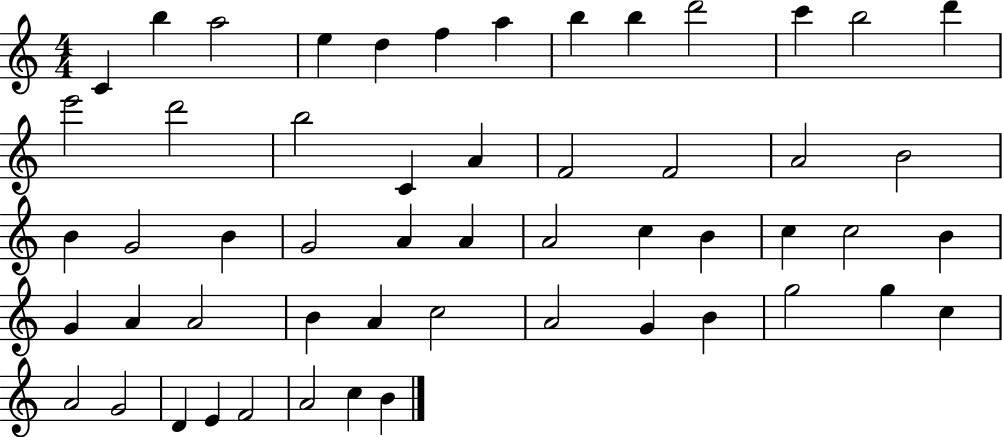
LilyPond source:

{
  \clef treble
  \numericTimeSignature
  \time 4/4
  \key c \major
  c'4 b''4 a''2 | e''4 d''4 f''4 a''4 | b''4 b''4 d'''2 | c'''4 b''2 d'''4 | \break e'''2 d'''2 | b''2 c'4 a'4 | f'2 f'2 | a'2 b'2 | \break b'4 g'2 b'4 | g'2 a'4 a'4 | a'2 c''4 b'4 | c''4 c''2 b'4 | \break g'4 a'4 a'2 | b'4 a'4 c''2 | a'2 g'4 b'4 | g''2 g''4 c''4 | \break a'2 g'2 | d'4 e'4 f'2 | a'2 c''4 b'4 | \bar "|."
}